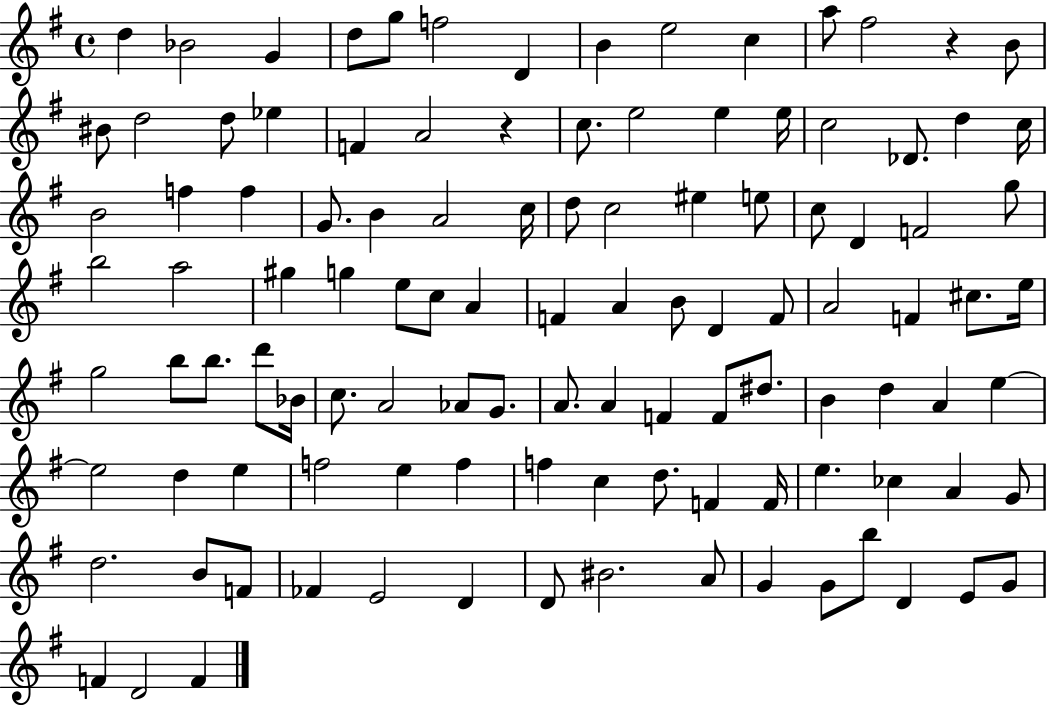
{
  \clef treble
  \time 4/4
  \defaultTimeSignature
  \key g \major
  d''4 bes'2 g'4 | d''8 g''8 f''2 d'4 | b'4 e''2 c''4 | a''8 fis''2 r4 b'8 | \break bis'8 d''2 d''8 ees''4 | f'4 a'2 r4 | c''8. e''2 e''4 e''16 | c''2 des'8. d''4 c''16 | \break b'2 f''4 f''4 | g'8. b'4 a'2 c''16 | d''8 c''2 eis''4 e''8 | c''8 d'4 f'2 g''8 | \break b''2 a''2 | gis''4 g''4 e''8 c''8 a'4 | f'4 a'4 b'8 d'4 f'8 | a'2 f'4 cis''8. e''16 | \break g''2 b''8 b''8. d'''8 bes'16 | c''8. a'2 aes'8 g'8. | a'8. a'4 f'4 f'8 dis''8. | b'4 d''4 a'4 e''4~ | \break e''2 d''4 e''4 | f''2 e''4 f''4 | f''4 c''4 d''8. f'4 f'16 | e''4. ces''4 a'4 g'8 | \break d''2. b'8 f'8 | fes'4 e'2 d'4 | d'8 bis'2. a'8 | g'4 g'8 b''8 d'4 e'8 g'8 | \break f'4 d'2 f'4 | \bar "|."
}